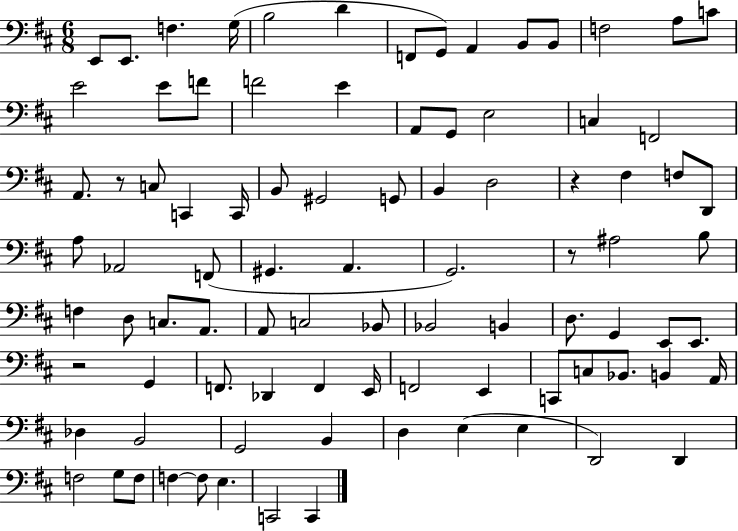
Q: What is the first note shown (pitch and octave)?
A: E2